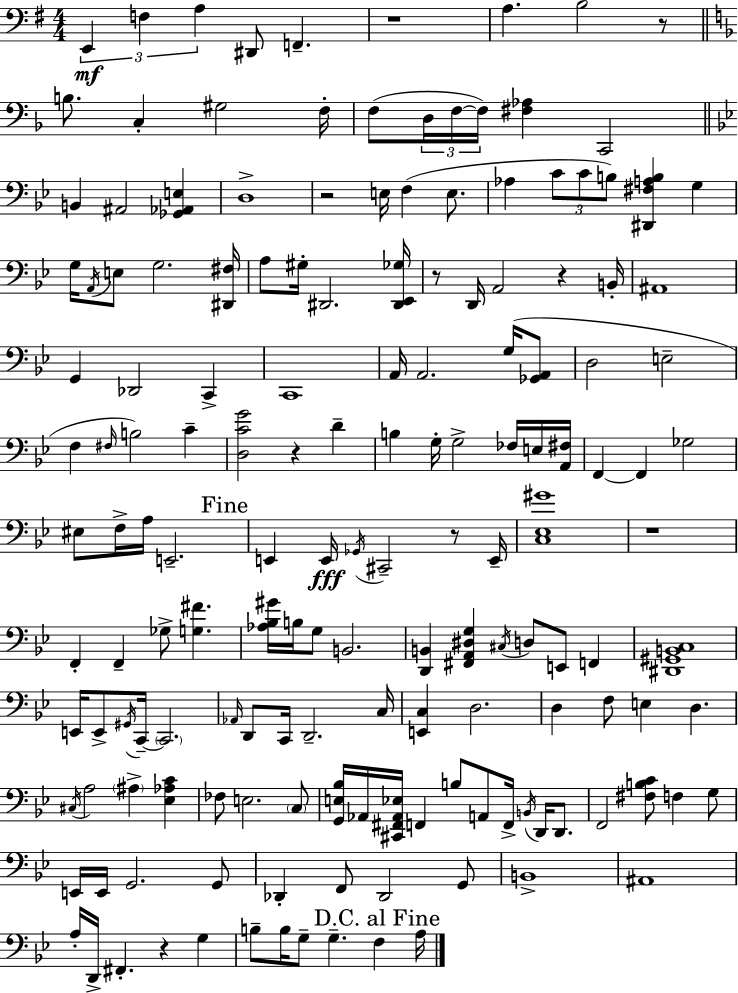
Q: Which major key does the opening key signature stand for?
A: G major